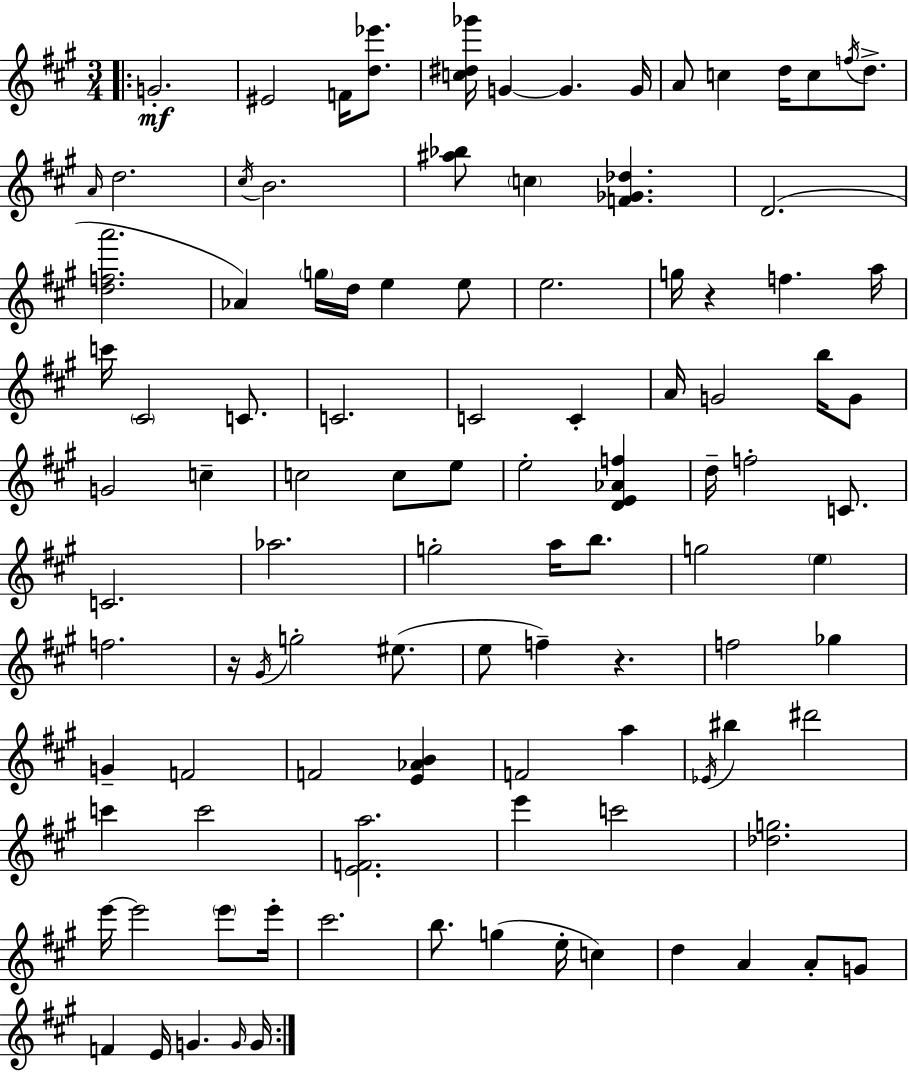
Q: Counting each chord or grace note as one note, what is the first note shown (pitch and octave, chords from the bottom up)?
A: G4